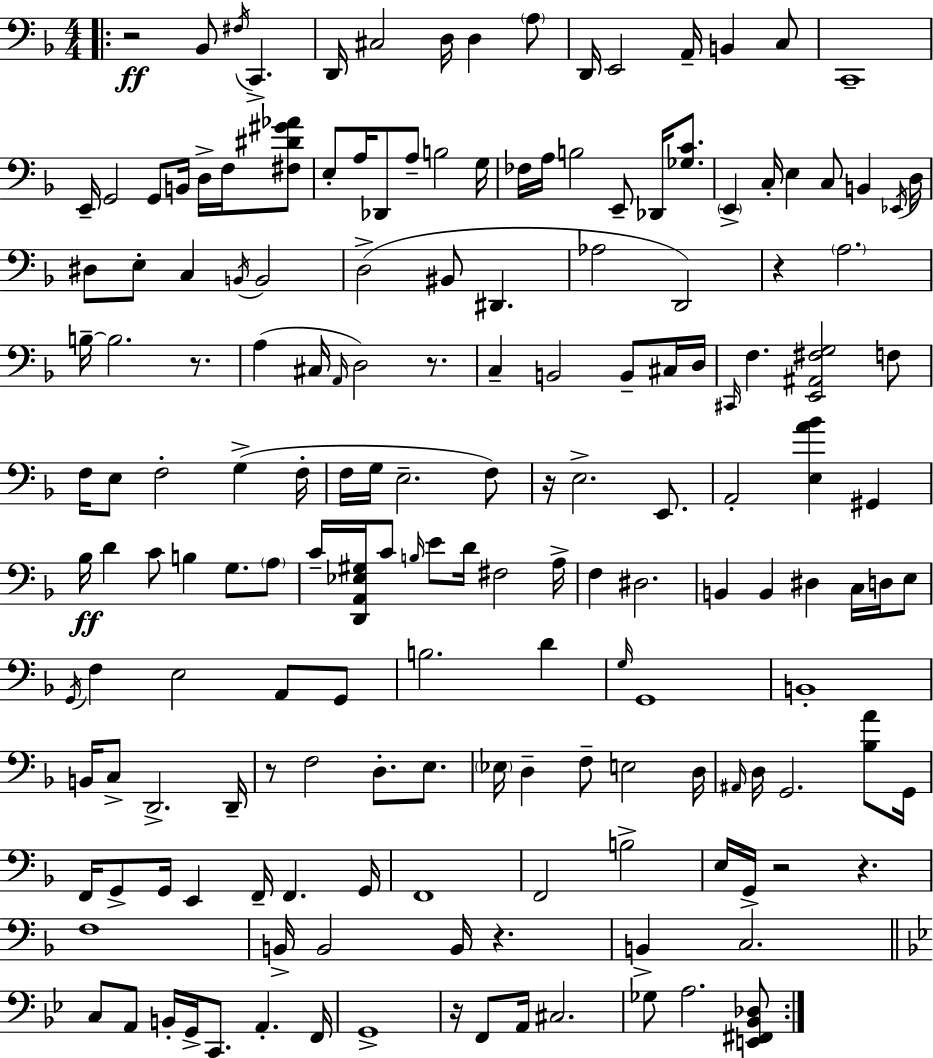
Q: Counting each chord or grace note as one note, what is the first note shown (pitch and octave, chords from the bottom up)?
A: Bb2